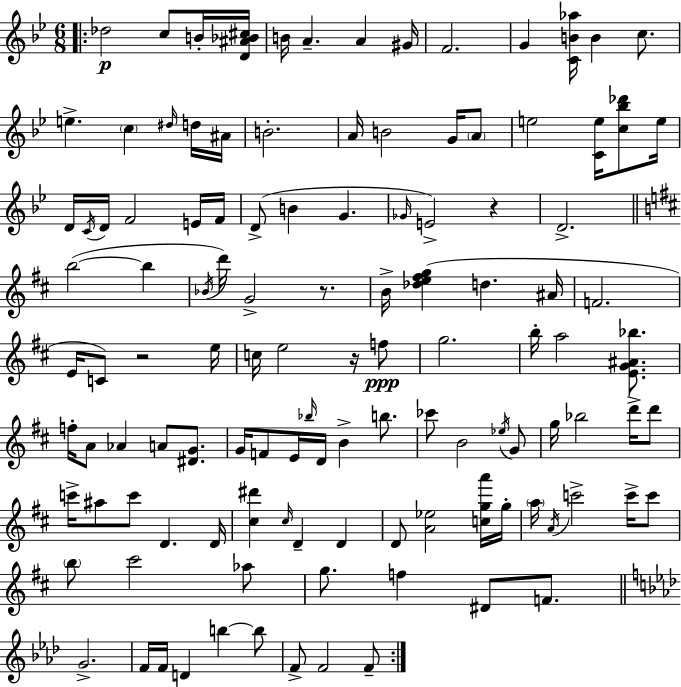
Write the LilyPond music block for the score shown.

{
  \clef treble
  \numericTimeSignature
  \time 6/8
  \key g \minor
  \repeat volta 2 { \bar ".|:" des''2\p c''8 b'16-. <d' ais' bes' cis''>16 | b'16 a'4.-- a'4 gis'16 | f'2. | g'4 <c' b' aes''>16 b'4 c''8. | \break e''4.-> \parenthesize c''4 \grace { dis''16 } d''16 ais'16 | b'2.-. | a'16 b'2 g'16 \parenthesize a'8 | e''2 <c' e''>16 <c'' bes'' des'''>8 e''16 | \break d'16 \acciaccatura { c'16 } d'16 f'2 e'16 f'16 | d'8->( b'4 g'4. | \grace { ges'16 }) e'2-> r4 | d'2.-> | \break \bar "||" \break \key d \major b''2~( b''4 | \acciaccatura { bes'16 } d'''16) g'2-> r8. | b'16-> <des'' e'' fis'' g''>4( d''4. ais'16 | f'2. | \break e'16 c'8) r2 e''16 | c''16 e''2 r16 f''8\ppp | g''2. | b''16-. a''2 <e' g' ais' bes''>8. | \break f''16-. a'8 aes'4 a'8 <dis' g'>8. | g'16 f'8 e'16 \grace { bes''16 } d'16 b'4-> b''8. | ces'''8 b'2 \acciaccatura { ees''16 } g'8 | g''16 bes''2 d'''16-> d'''8 | \break c'''16-> ais''8 c'''8 d'4. d'16 | <cis'' dis'''>4 \grace { cis''16 } d'4-- d'4 | d'8 <a' ees''>2 <c'' g'' a'''>16 g''16-. | \parenthesize a''16 \acciaccatura { a'16 } c'''2-> c'''16-> c'''8 | \break \parenthesize b''8 cis'''2 aes''8 | g''8. f''4 dis'8 f'8. | \bar "||" \break \key aes \major g'2.-> | f'16 f'16 d'4 b''4~ b''8 | f'8-> f'2 f'8-- | }
}